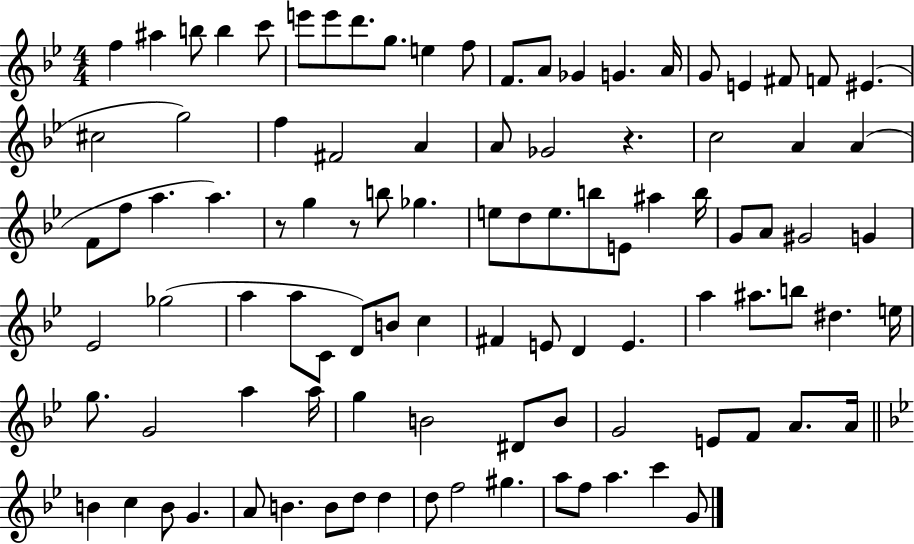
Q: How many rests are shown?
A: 3